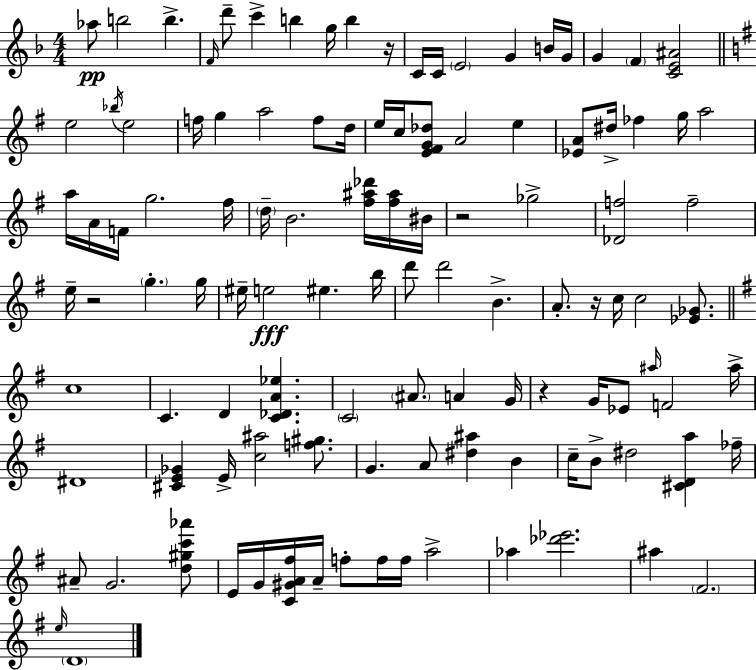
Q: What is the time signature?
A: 4/4